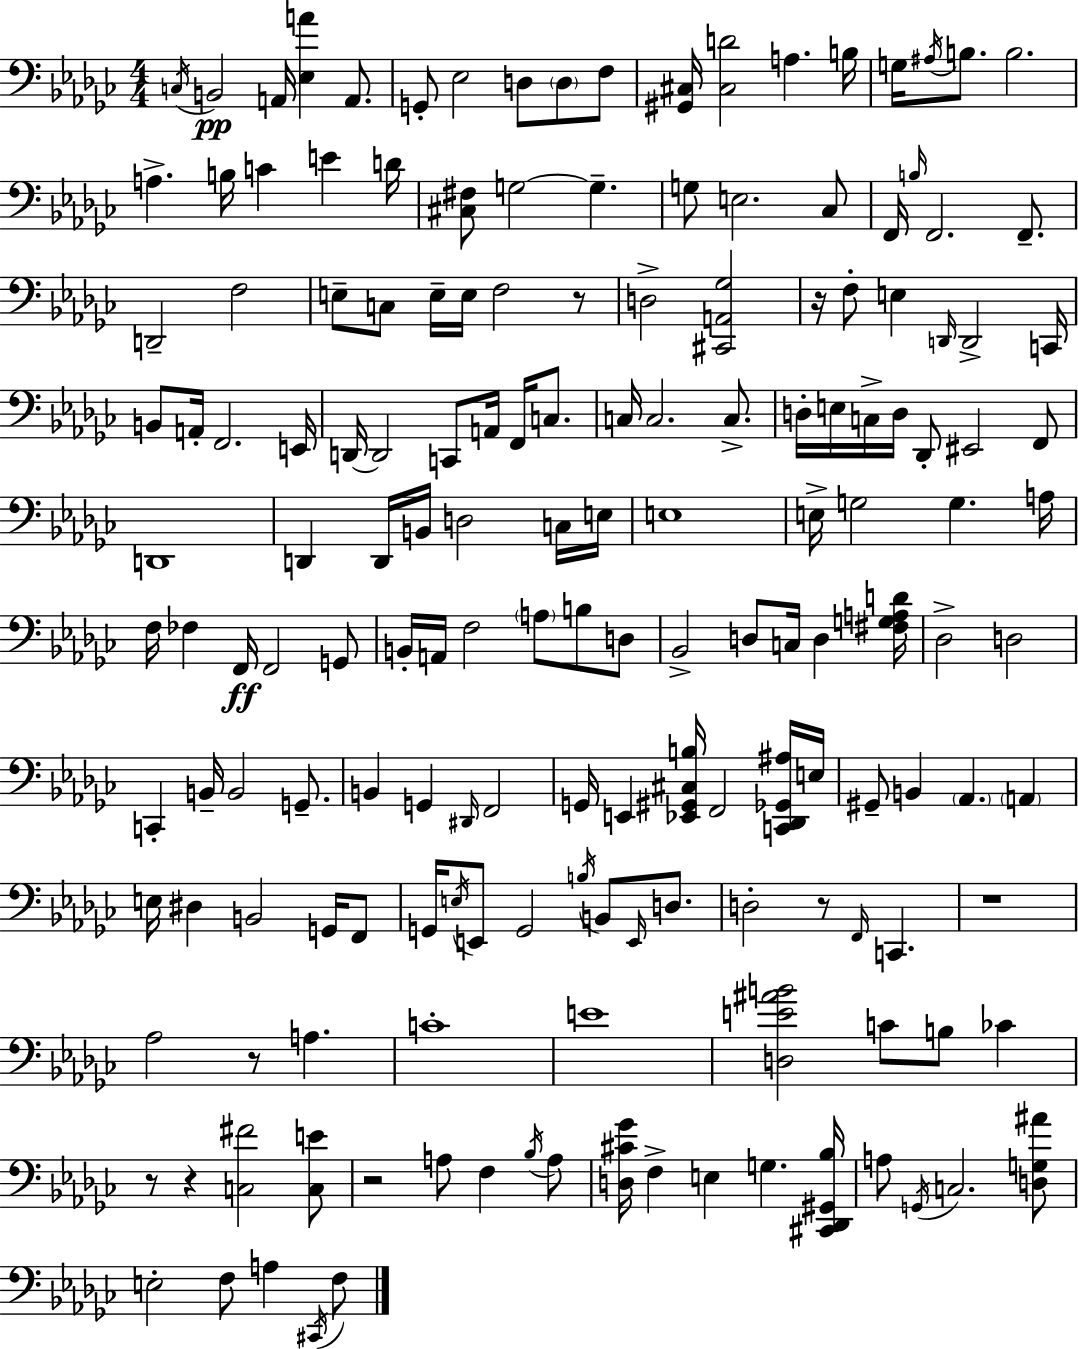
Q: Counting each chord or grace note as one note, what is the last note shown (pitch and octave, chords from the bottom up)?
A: F3